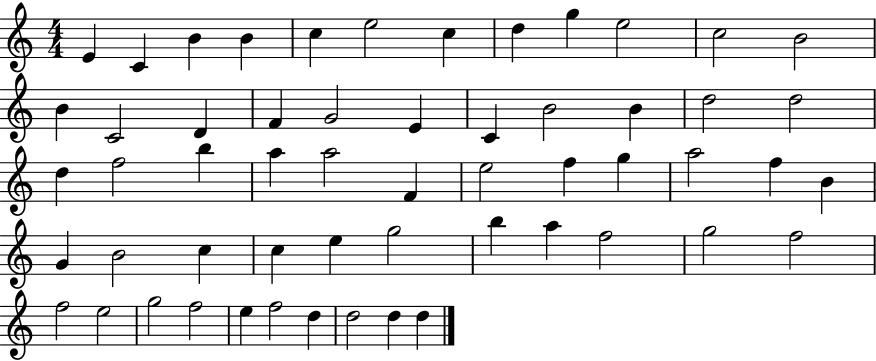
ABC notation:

X:1
T:
M:4/4
L:1/8
K:C
E2 C2 B2 B2 | c2 e4 c2 | d2 g2 e4 | c4 B4 |
B2 C4 D2 | F2 G4 E2 | C2 B4 B2 | d4 d4 |
d2 f4 b2 | a2 a4 F2 | e4 f2 g2 | a4 f2 B2 |
G2 B4 c2 | c2 e2 g4 | b2 a2 f4 | g4 f4 |
f4 e4 | g4 f4 | e2 f4 d2 | d4 d2 d2 |]